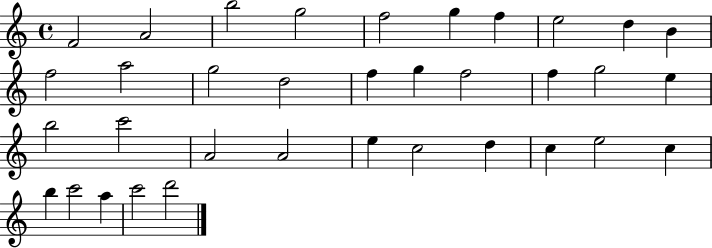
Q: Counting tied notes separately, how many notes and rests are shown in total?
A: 35